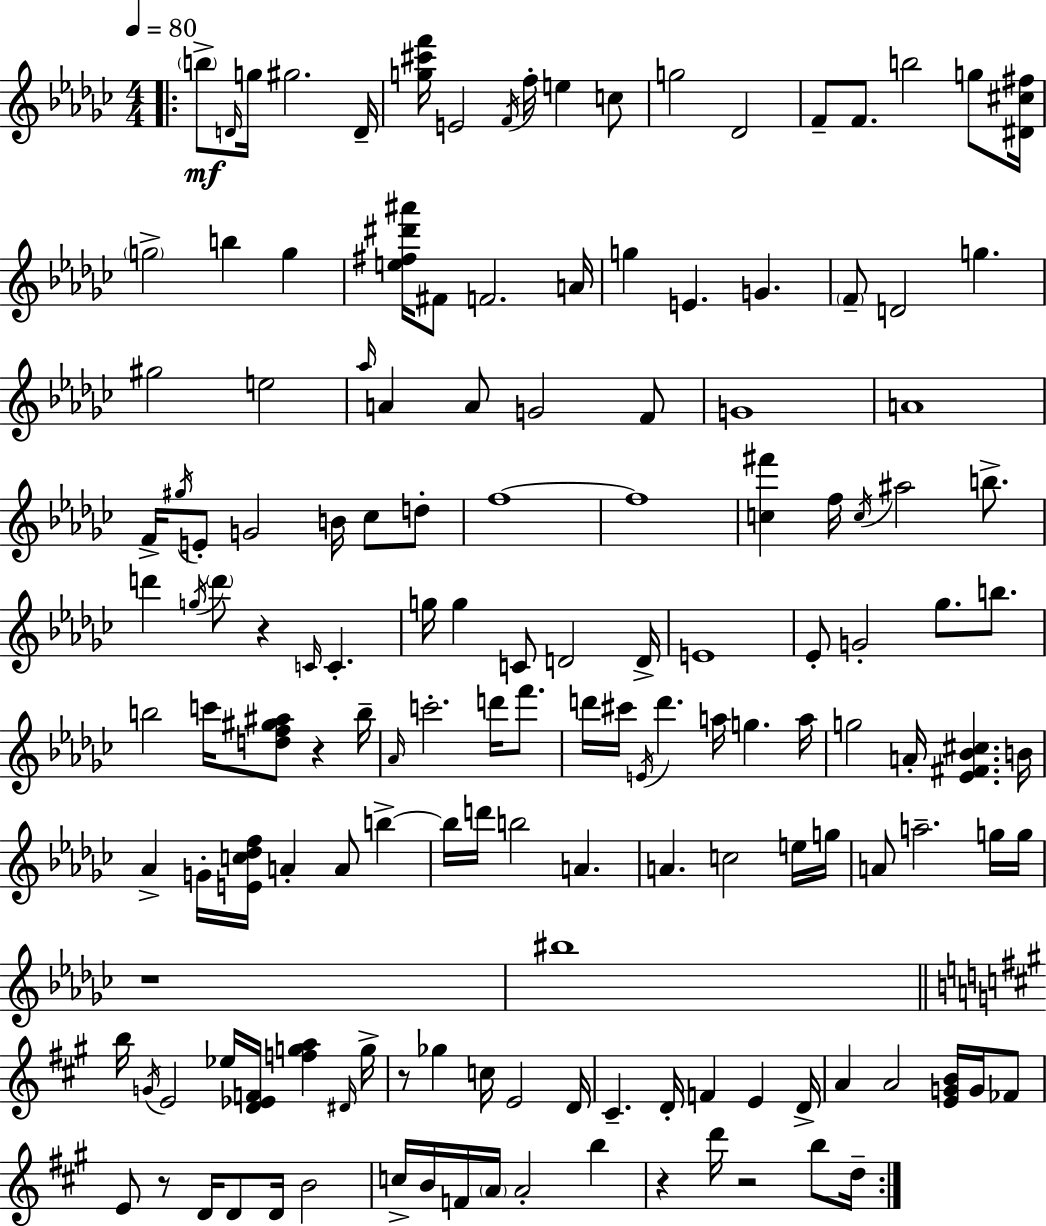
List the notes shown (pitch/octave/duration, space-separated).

B5/e {D4/s} G5/s G#5/h. D4/s [G5,C#6,F6]/s E4/h {F4/s} F5/s E5/q C5/e G5/h Db4/h F4/e F4/e. B5/h G5/e [D#4,C#5,F#5]/s G5/h B5/q G5/q [E5,F#5,D#6,A#6]/s F#4/e F4/h. A4/s G5/q E4/q. G4/q. F4/e D4/h G5/q. G#5/h E5/h {Ab5/s} A4/q A4/e G4/h F4/e G4/w A4/w F4/s {G#5/s} E4/e G4/h B4/s Cb5/e D5/e F5/w F5/w [C5,F#6]/q F5/s {C5/s} A#5/h B5/e. D6/q {G5/s} D6/e R/q {C4/s} C4/q. G5/s G5/q C4/e D4/h D4/s E4/w Eb4/e G4/h Gb5/e. B5/e. B5/h C6/s [D5,F5,G#5,A#5]/e R/q B5/s {Ab4/s} C6/h. D6/s F6/e. D6/s C#6/s {E4/s} D6/q. A5/s G5/q. A5/s G5/h A4/s [Eb4,F#4,Bb4,C#5]/q. B4/s Ab4/q G4/s [E4,C5,Db5,F5]/s A4/q A4/e B5/q B5/s D6/s B5/h A4/q. A4/q. C5/h E5/s G5/s A4/e A5/h. G5/s G5/s R/w B#5/w B5/s {G4/s} E4/h Eb5/s [D4,Eb4,F4]/s [F5,G5,A5]/q {D#4/s} G5/s R/e Gb5/q C5/s E4/h D4/s C#4/q. D4/s F4/q E4/q D4/s A4/q A4/h [E4,G4,B4]/s G4/s Fb4/e E4/e R/e D4/s D4/e D4/s B4/h C5/s B4/s F4/s A4/s A4/h B5/q R/q D6/s R/h B5/e D5/s